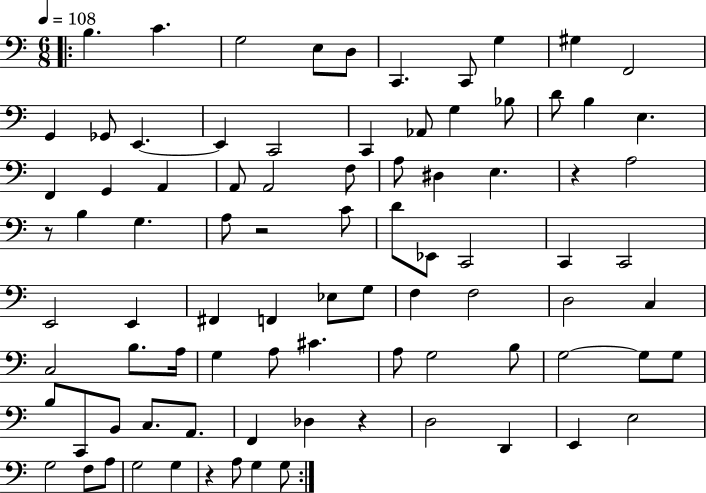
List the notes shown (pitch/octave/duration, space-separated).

B3/q. C4/q. G3/h E3/e D3/e C2/q. C2/e G3/q G#3/q F2/h G2/q Gb2/e E2/q. E2/q C2/h C2/q Ab2/e G3/q Bb3/e D4/e B3/q E3/q. F2/q G2/q A2/q A2/e A2/h F3/e A3/e D#3/q E3/q. R/q A3/h R/e B3/q G3/q. A3/e R/h C4/e D4/e Eb2/e C2/h C2/q C2/h E2/h E2/q F#2/q F2/q Eb3/e G3/e F3/q F3/h D3/h C3/q C3/h B3/e. A3/s G3/q A3/e C#4/q. A3/e G3/h B3/e G3/h G3/e G3/e B3/e C2/e B2/e C3/e. A2/e. F2/q Db3/q R/q D3/h D2/q E2/q E3/h G3/h F3/e A3/e G3/h G3/q R/q A3/e G3/q G3/e